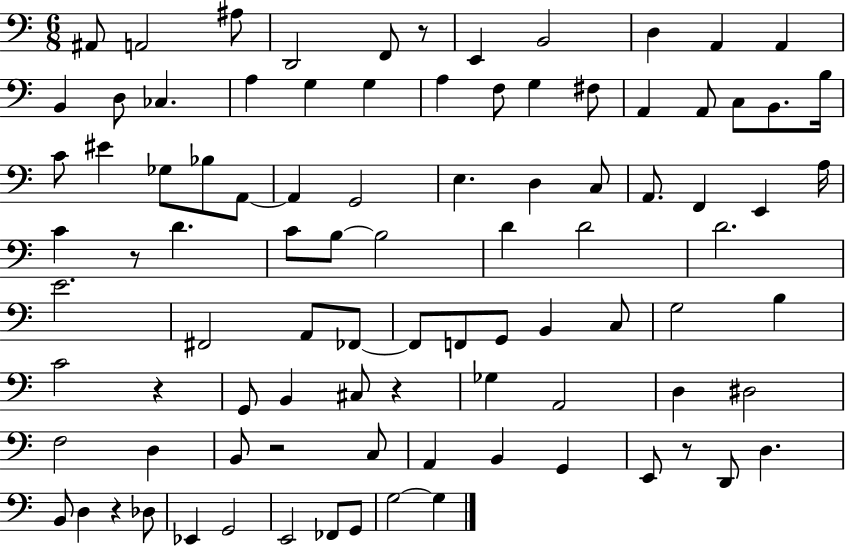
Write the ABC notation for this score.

X:1
T:
M:6/8
L:1/8
K:C clef=bass
^A,, =A,,4 ^A, | D,,4 F,, z | E,,2 B,,4 | D,2 A,,2 A,,2 |
B,,2 D, _C,3 | A,2 G,2 G,2 | A,2 F, G,2 ^F, | A,,2 A,, C, B,,3/2 B,/2 |
C ^E2 _G, _B, A,,- | A,,2 G,,4 | E,3 D,2 C, | A,,3/2 F,,2 E,,2 A,/2 |
C2 z D3 | C B,- B,4 | D2 D4 | D6 |
E6 | ^F,,4 A,, _F,,- | _F,, =F,, G,, B,,2 C, | G,4 B,2 |
C4 z2 | G,, B,,2 ^C, z2 | _G,2 A,,4 | D,2 ^D,4 |
F,4 D,2 | B,, z4 C, | A,,2 B,,2 G,,2 | E,, z D,, D,3 |
B,, D,2 z2 _D, | _E,,2 G,,4 | E,,4 _F,, G,, | G,4- G,2 |]